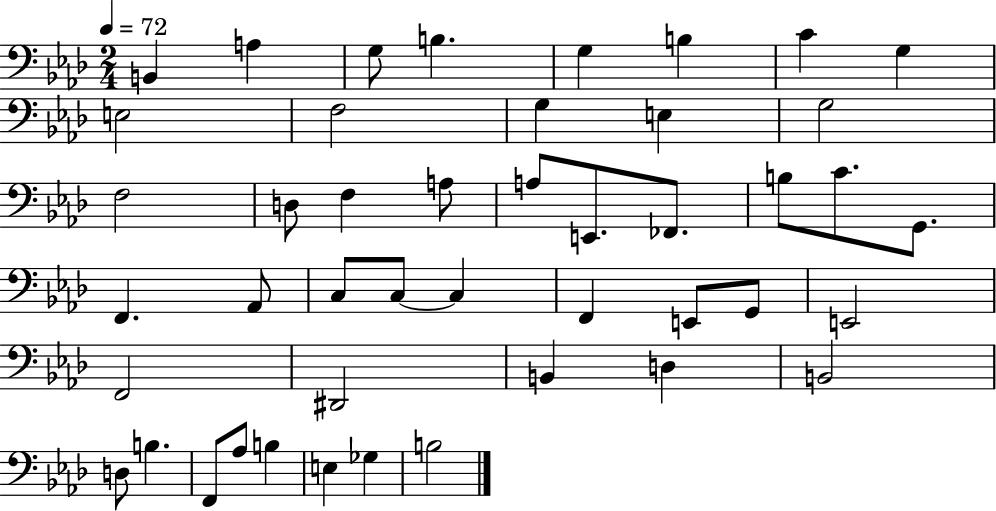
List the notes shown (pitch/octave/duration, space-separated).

B2/q A3/q G3/e B3/q. G3/q B3/q C4/q G3/q E3/h F3/h G3/q E3/q G3/h F3/h D3/e F3/q A3/e A3/e E2/e. Fb2/e. B3/e C4/e. G2/e. F2/q. Ab2/e C3/e C3/e C3/q F2/q E2/e G2/e E2/h F2/h D#2/h B2/q D3/q B2/h D3/e B3/q. F2/e Ab3/e B3/q E3/q Gb3/q B3/h